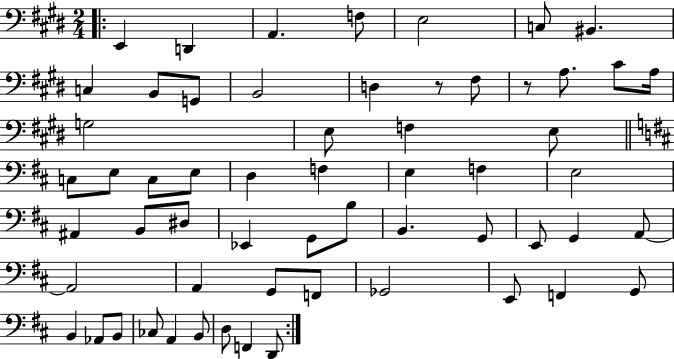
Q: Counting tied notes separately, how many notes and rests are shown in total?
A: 59